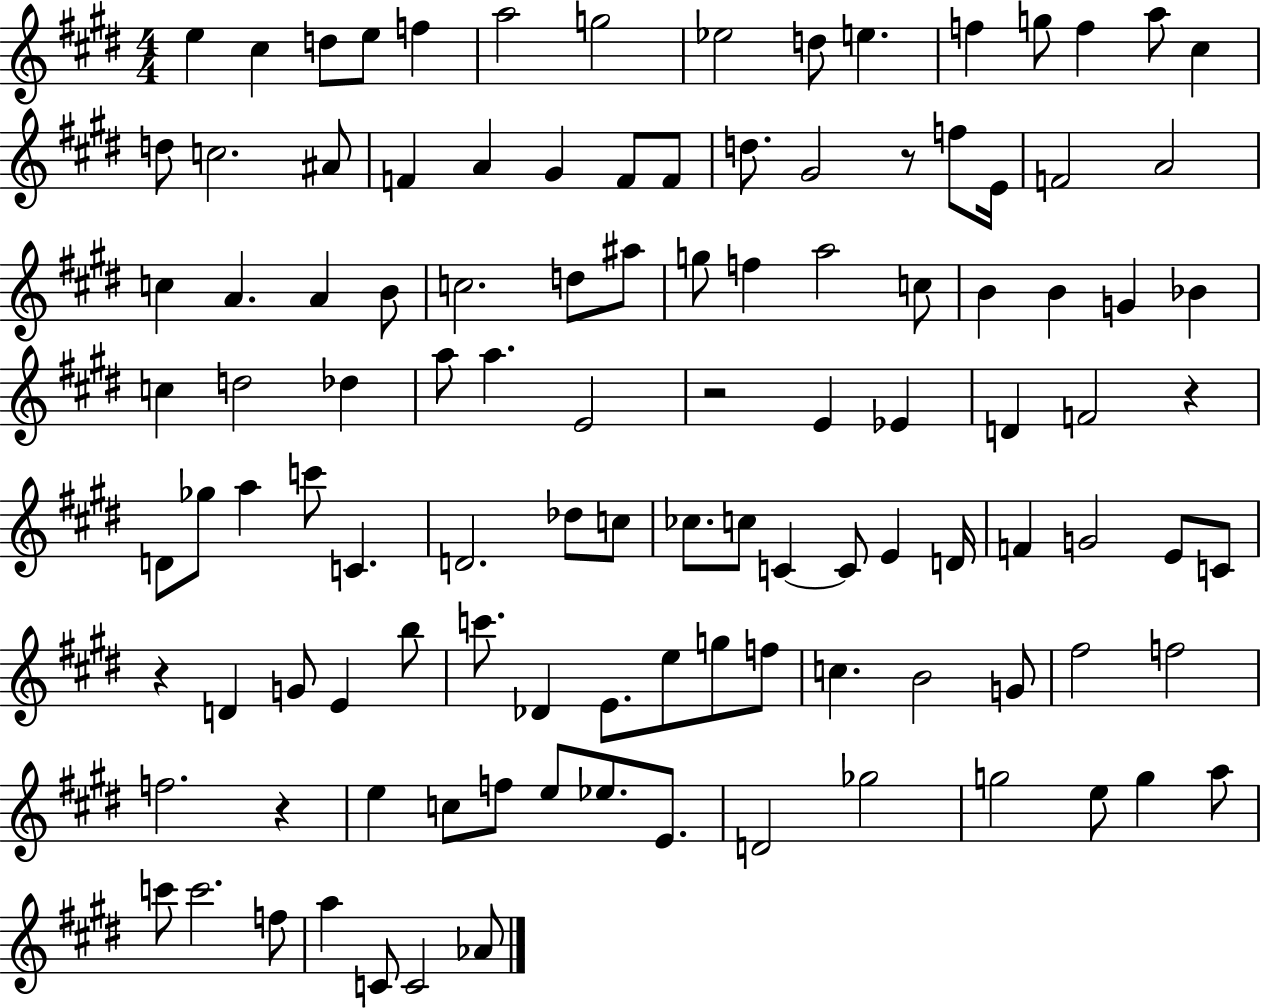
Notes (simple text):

E5/q C#5/q D5/e E5/e F5/q A5/h G5/h Eb5/h D5/e E5/q. F5/q G5/e F5/q A5/e C#5/q D5/e C5/h. A#4/e F4/q A4/q G#4/q F4/e F4/e D5/e. G#4/h R/e F5/e E4/s F4/h A4/h C5/q A4/q. A4/q B4/e C5/h. D5/e A#5/e G5/e F5/q A5/h C5/e B4/q B4/q G4/q Bb4/q C5/q D5/h Db5/q A5/e A5/q. E4/h R/h E4/q Eb4/q D4/q F4/h R/q D4/e Gb5/e A5/q C6/e C4/q. D4/h. Db5/e C5/e Cb5/e. C5/e C4/q C4/e E4/q D4/s F4/q G4/h E4/e C4/e R/q D4/q G4/e E4/q B5/e C6/e. Db4/q E4/e. E5/e G5/e F5/e C5/q. B4/h G4/e F#5/h F5/h F5/h. R/q E5/q C5/e F5/e E5/e Eb5/e. E4/e. D4/h Gb5/h G5/h E5/e G5/q A5/e C6/e C6/h. F5/e A5/q C4/e C4/h Ab4/e